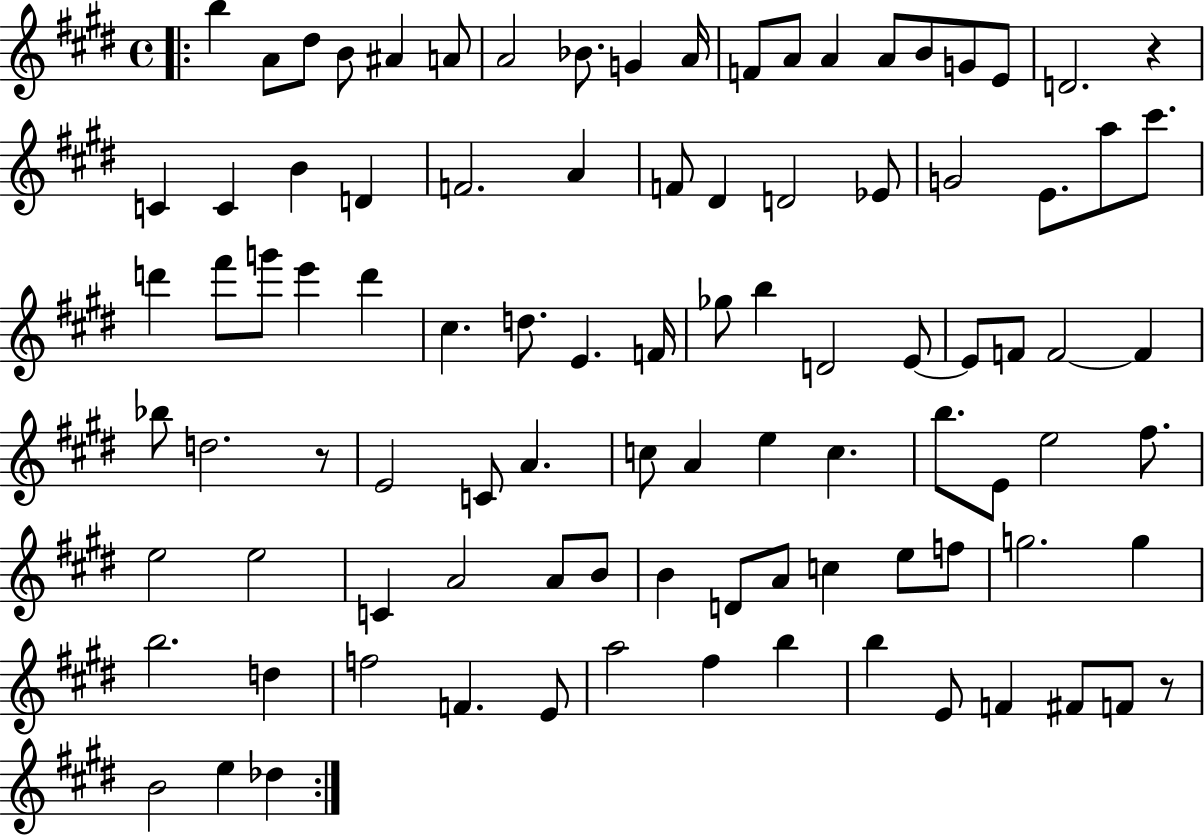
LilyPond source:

{
  \clef treble
  \time 4/4
  \defaultTimeSignature
  \key e \major
  \repeat volta 2 { \bar ".|:" b''4 a'8 dis''8 b'8 ais'4 a'8 | a'2 bes'8. g'4 a'16 | f'8 a'8 a'4 a'8 b'8 g'8 e'8 | d'2. r4 | \break c'4 c'4 b'4 d'4 | f'2. a'4 | f'8 dis'4 d'2 ees'8 | g'2 e'8. a''8 cis'''8. | \break d'''4 fis'''8 g'''8 e'''4 d'''4 | cis''4. d''8. e'4. f'16 | ges''8 b''4 d'2 e'8~ | e'8 f'8 f'2~ f'4 | \break bes''8 d''2. r8 | e'2 c'8 a'4. | c''8 a'4 e''4 c''4. | b''8. e'8 e''2 fis''8. | \break e''2 e''2 | c'4 a'2 a'8 b'8 | b'4 d'8 a'8 c''4 e''8 f''8 | g''2. g''4 | \break b''2. d''4 | f''2 f'4. e'8 | a''2 fis''4 b''4 | b''4 e'8 f'4 fis'8 f'8 r8 | \break b'2 e''4 des''4 | }
}